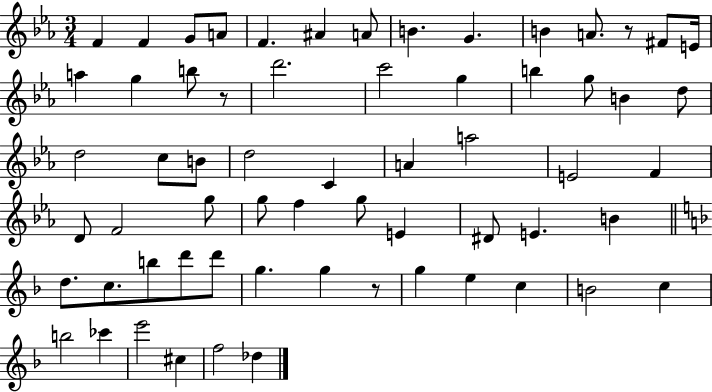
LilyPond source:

{
  \clef treble
  \numericTimeSignature
  \time 3/4
  \key ees \major
  f'4 f'4 g'8 a'8 | f'4. ais'4 a'8 | b'4. g'4. | b'4 a'8. r8 fis'8 e'16 | \break a''4 g''4 b''8 r8 | d'''2. | c'''2 g''4 | b''4 g''8 b'4 d''8 | \break d''2 c''8 b'8 | d''2 c'4 | a'4 a''2 | e'2 f'4 | \break d'8 f'2 g''8 | g''8 f''4 g''8 e'4 | dis'8 e'4. b'4 | \bar "||" \break \key f \major d''8. c''8. b''8 d'''8 d'''8 | g''4. g''4 r8 | g''4 e''4 c''4 | b'2 c''4 | \break b''2 ces'''4 | e'''2 cis''4 | f''2 des''4 | \bar "|."
}